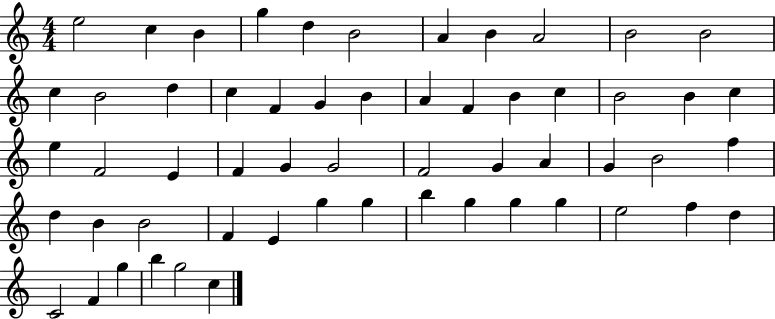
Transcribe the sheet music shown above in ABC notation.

X:1
T:
M:4/4
L:1/8
K:C
e4 c2 B2 | g2 d2 B4 | A2 B2 A4 | B4 B4 |
c2 B4 d2 | c2 F2 G2 B2 | A2 F2 B2 c2 | B4 B2 c2 |
e2 F4 E2 | F2 G2 G4 | F4 G2 A2 | G2 B4 f2 |
d2 B2 B4 | F2 E2 g2 g2 | b2 g2 g2 g2 | e4 f2 d2 |
C4 F2 g2 | b2 g4 c2 |]